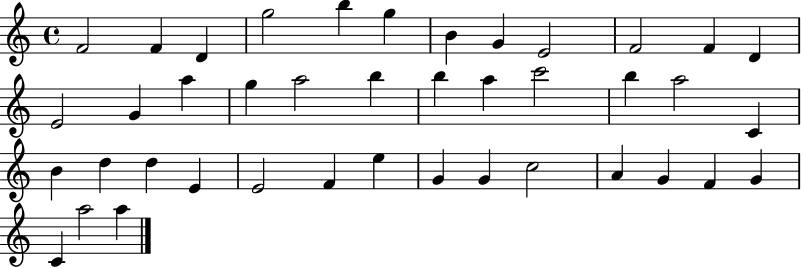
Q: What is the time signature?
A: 4/4